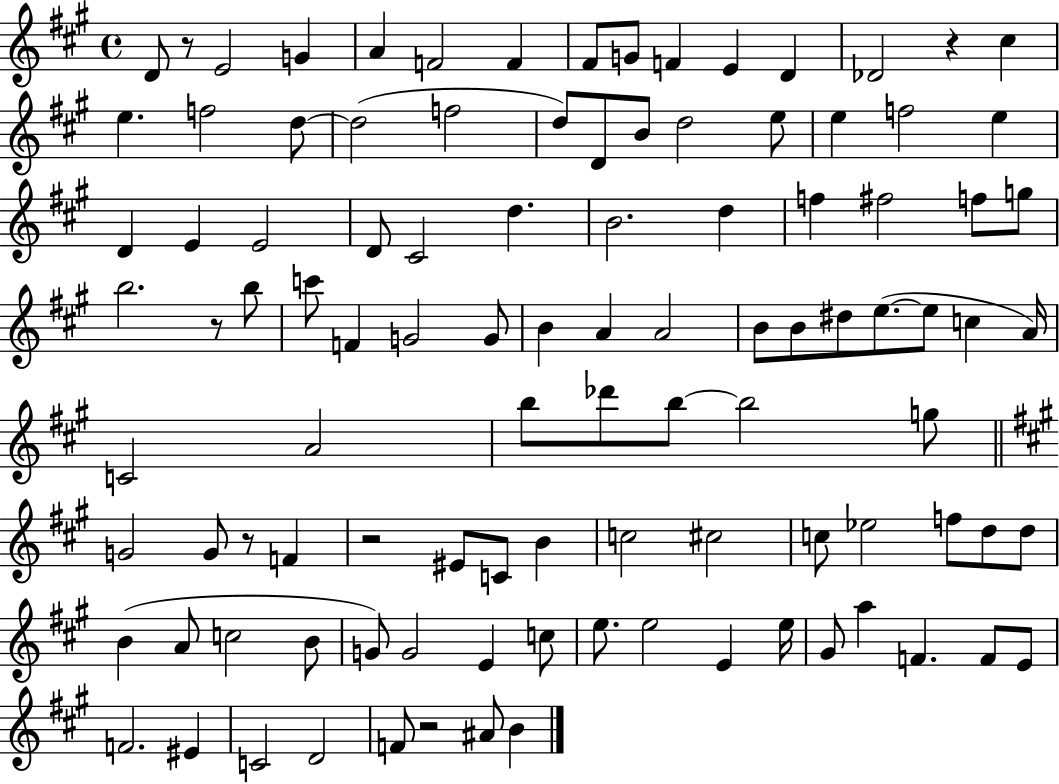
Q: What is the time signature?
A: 4/4